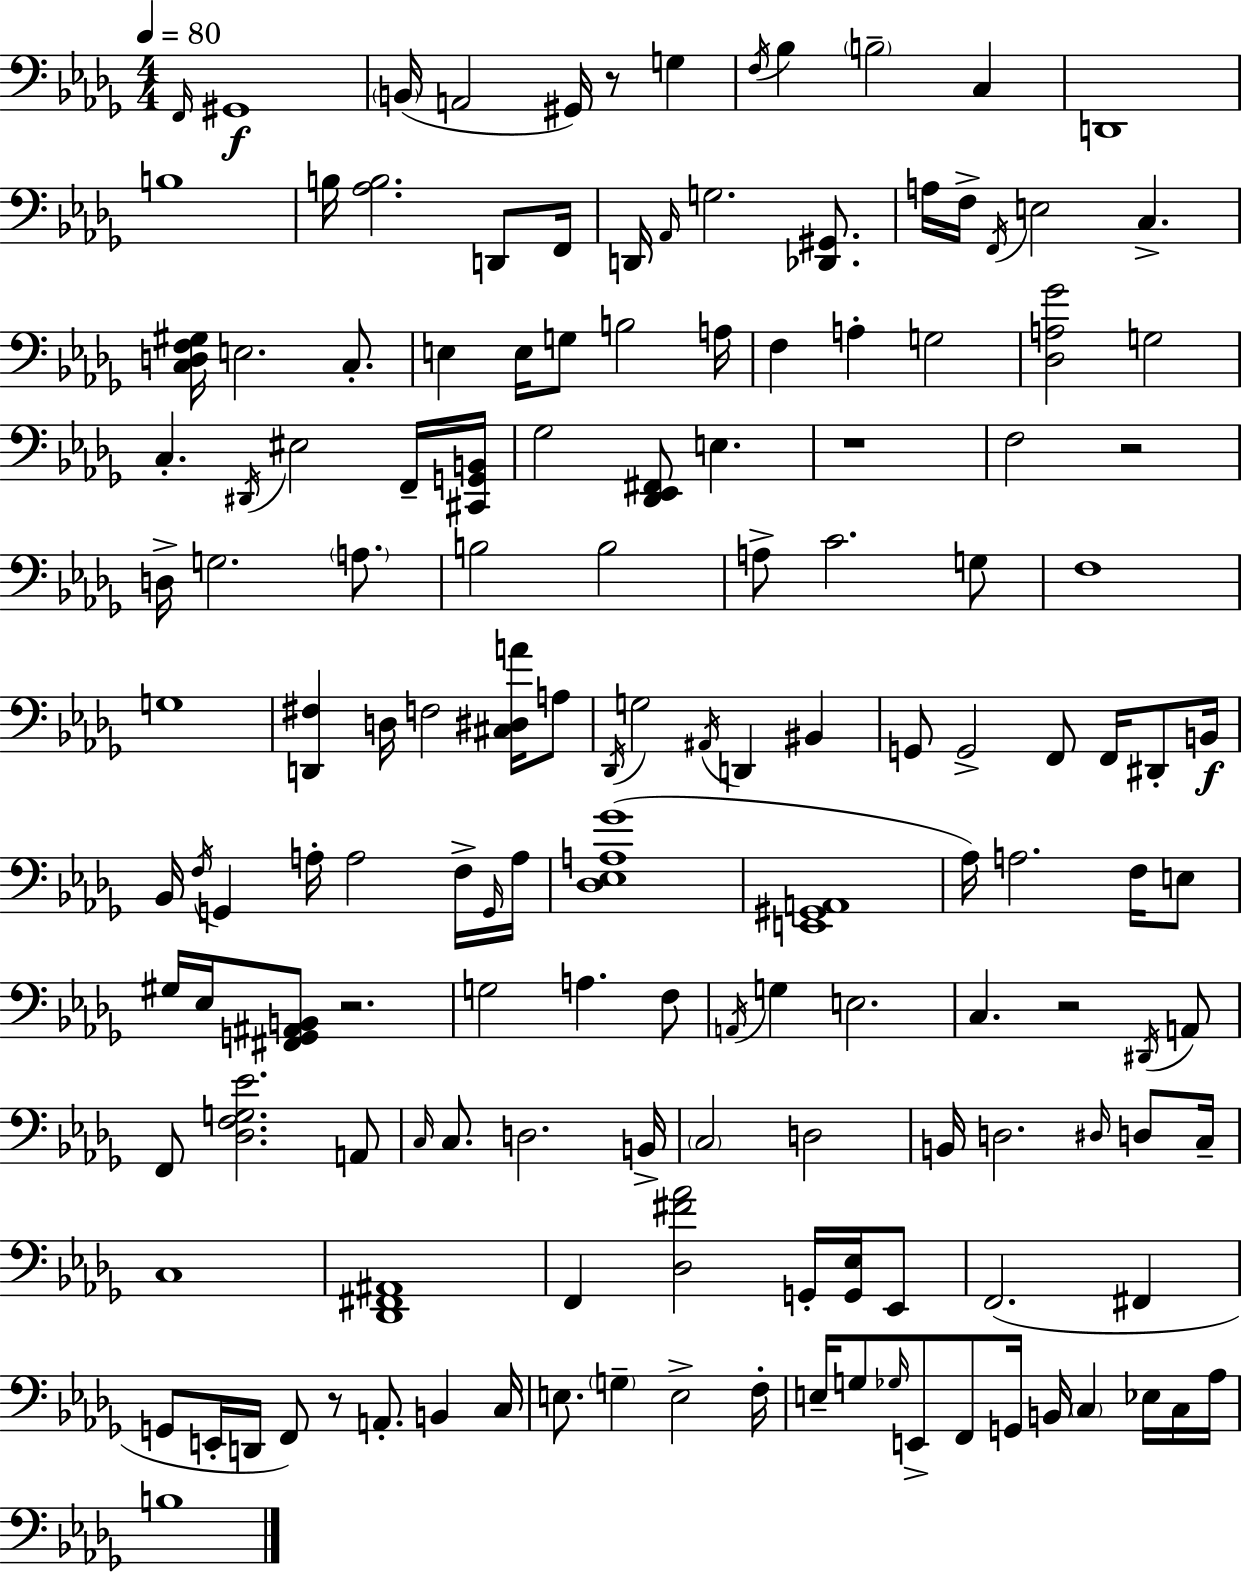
{F2/s} G#2/w B2/s A2/h G#2/s R/e G3/q {F3/s} Bb3/q B3/h C3/q D2/w B3/w B3/s [Ab3,B3]/h. D2/e F2/s D2/s {Ab2/s} G3/h. [Db2,G#2]/e. A3/s F3/s {F2/s} E3/h C3/q. [C3,D3,F3,G#3]/s E3/h. C3/e. E3/q E3/s G3/e B3/h A3/s F3/q A3/q G3/h [Db3,A3,Gb4]/h G3/h C3/q. {D#2/s} E#3/h F2/s [C#2,G2,B2]/s Gb3/h [Db2,Eb2,F#2]/e E3/q. R/w F3/h R/h D3/s G3/h. A3/e. B3/h B3/h A3/e C4/h. G3/e F3/w G3/w [D2,F#3]/q D3/s F3/h [C#3,D#3,A4]/s A3/e {Db2/s} G3/h {A#2/s} D2/q B#2/q G2/e G2/h F2/e F2/s D#2/e B2/s Bb2/s {F3/s} G2/q A3/s A3/h F3/s {G2/s} A3/s [Db3,Eb3,A3,Gb4]/w [E2,G#2,A2]/w Ab3/s A3/h. F3/s E3/e G#3/s Eb3/s [F#2,G2,A#2,B2]/e R/h. G3/h A3/q. F3/e {A2/s} G3/q E3/h. C3/q. R/h {D#2/s} A2/e F2/e [Db3,F3,G3,Eb4]/h. A2/e {C3/s} C3/e. D3/h. B2/s C3/h D3/h B2/s D3/h. {D#3/s} D3/e C3/s C3/w [Db2,F#2,A#2]/w F2/q [Db3,F#4,Ab4]/h G2/s [G2,Eb3]/s Eb2/e F2/h. F#2/q G2/e E2/s D2/s F2/e R/e A2/e. B2/q C3/s E3/e. G3/q E3/h F3/s E3/s G3/e {Gb3/s} E2/e F2/e G2/s B2/s C3/q Eb3/s C3/s Ab3/s B3/w